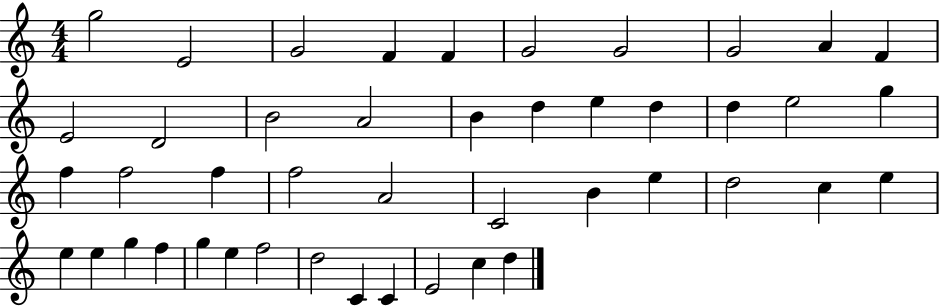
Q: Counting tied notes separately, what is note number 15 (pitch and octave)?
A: B4